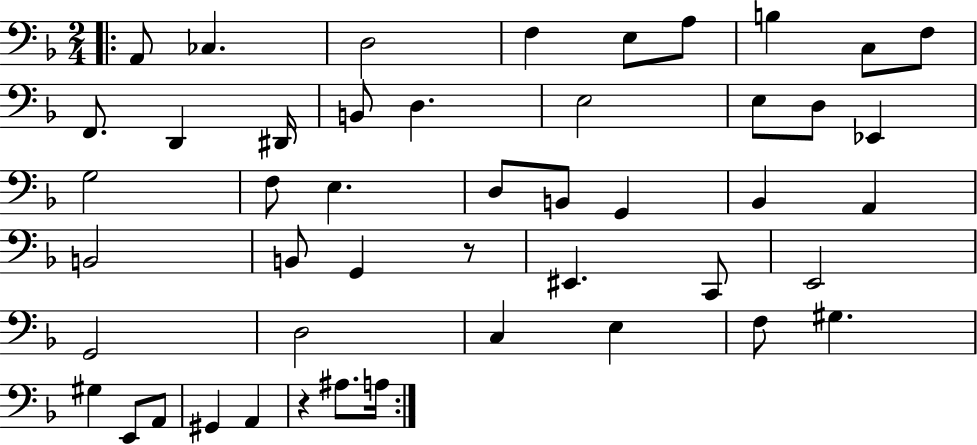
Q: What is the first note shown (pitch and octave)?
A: A2